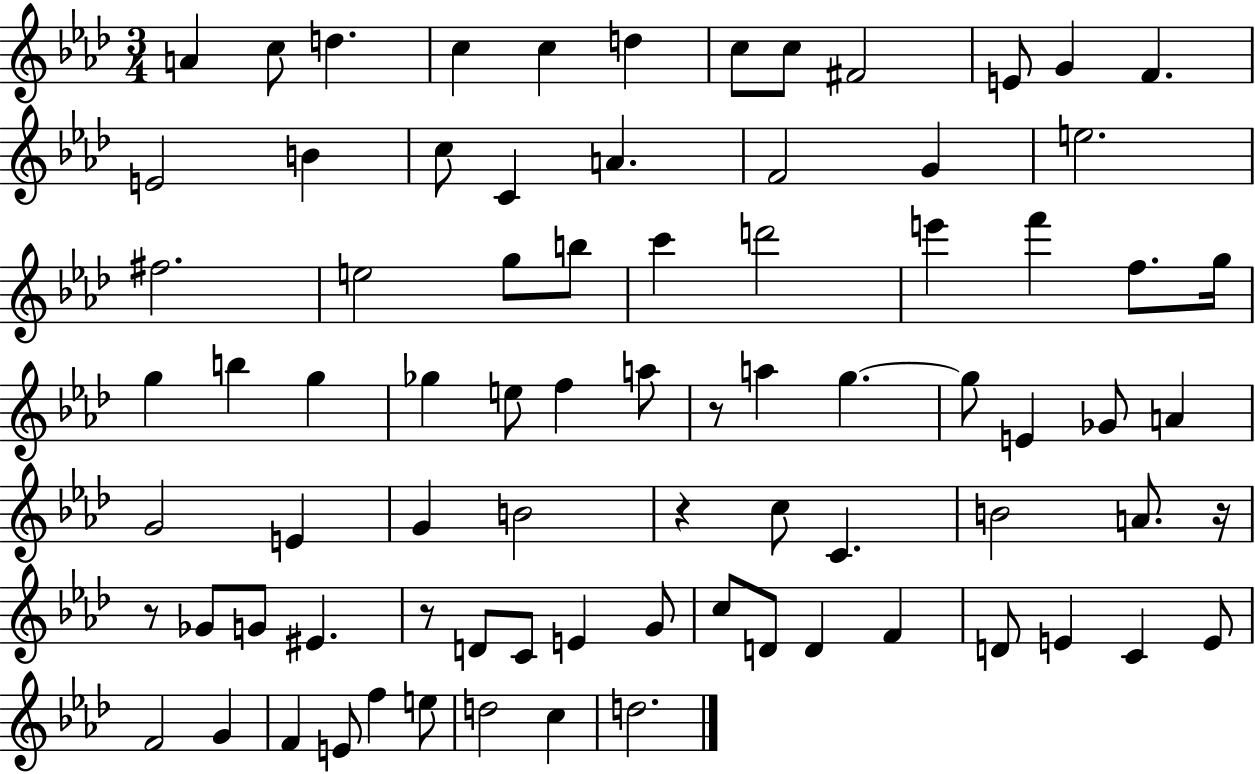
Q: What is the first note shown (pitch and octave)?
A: A4